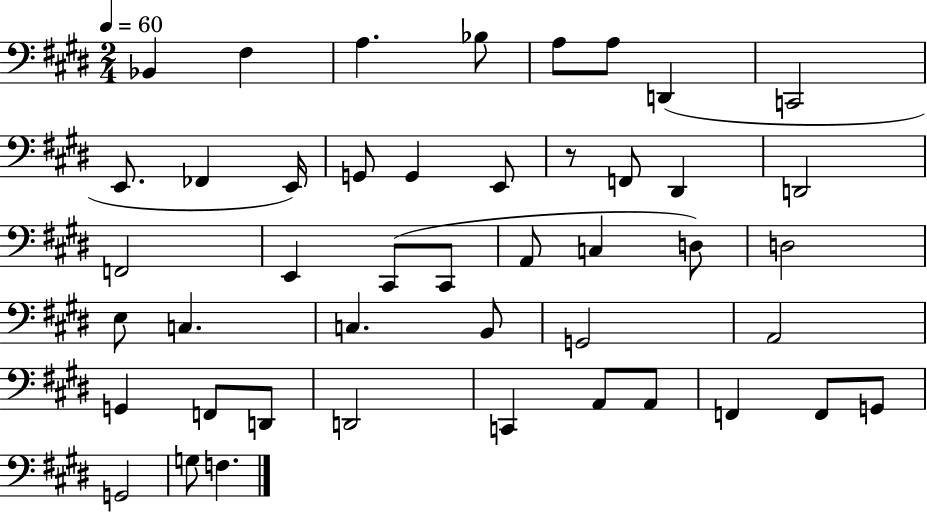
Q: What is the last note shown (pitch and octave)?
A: F3